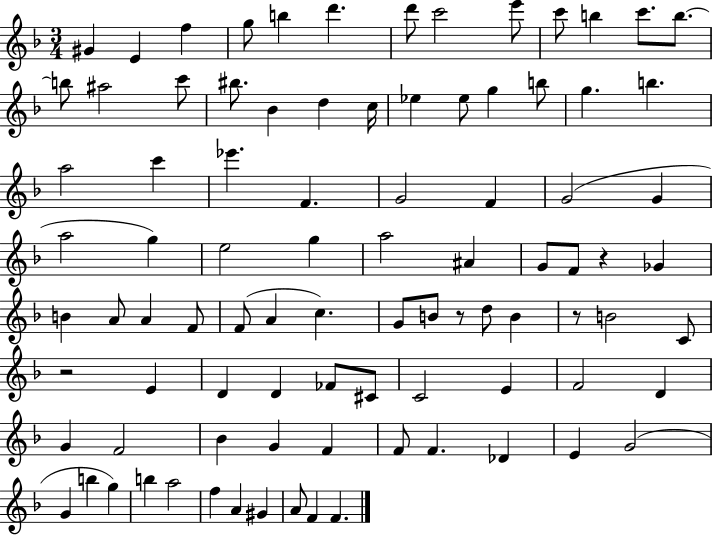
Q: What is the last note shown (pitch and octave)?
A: F4